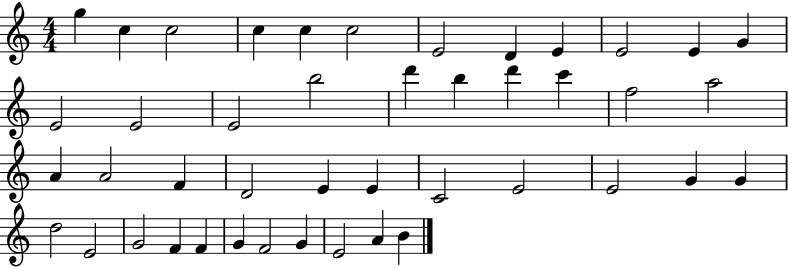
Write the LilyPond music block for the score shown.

{
  \clef treble
  \numericTimeSignature
  \time 4/4
  \key c \major
  g''4 c''4 c''2 | c''4 c''4 c''2 | e'2 d'4 e'4 | e'2 e'4 g'4 | \break e'2 e'2 | e'2 b''2 | d'''4 b''4 d'''4 c'''4 | f''2 a''2 | \break a'4 a'2 f'4 | d'2 e'4 e'4 | c'2 e'2 | e'2 g'4 g'4 | \break d''2 e'2 | g'2 f'4 f'4 | g'4 f'2 g'4 | e'2 a'4 b'4 | \break \bar "|."
}